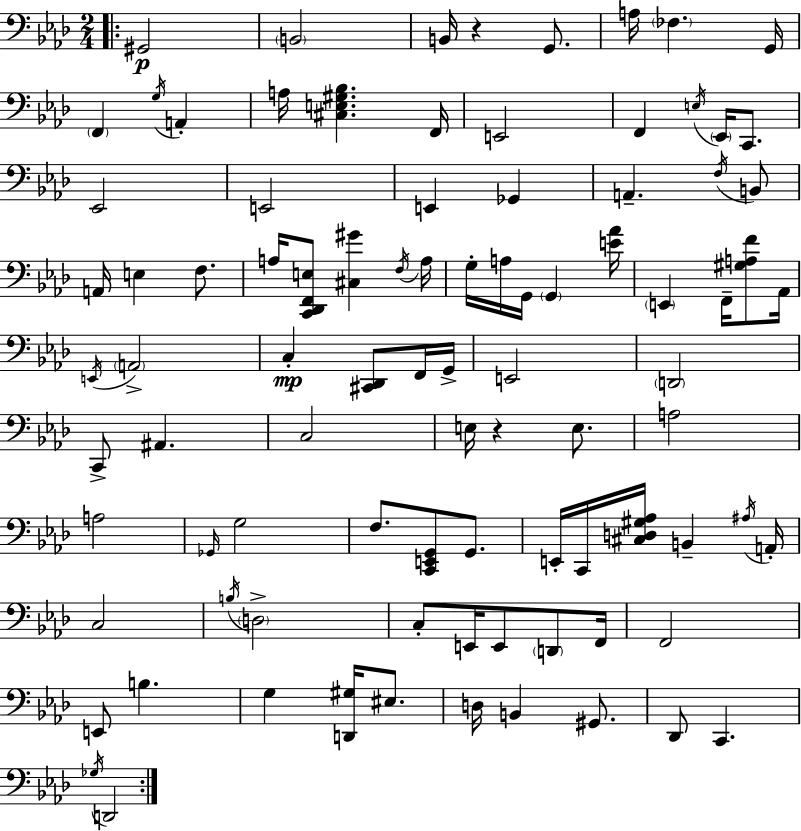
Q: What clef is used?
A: bass